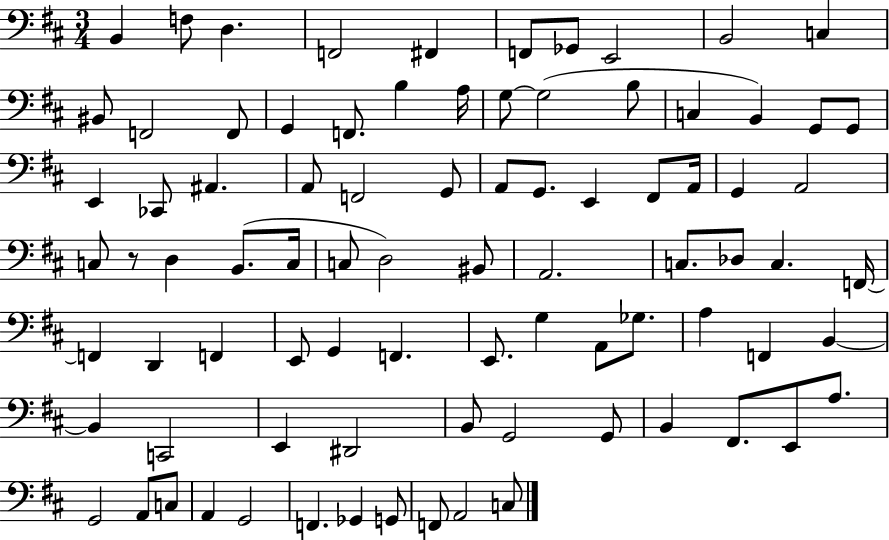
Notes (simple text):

B2/q F3/e D3/q. F2/h F#2/q F2/e Gb2/e E2/h B2/h C3/q B#2/e F2/h F2/e G2/q F2/e. B3/q A3/s G3/e G3/h B3/e C3/q B2/q G2/e G2/e E2/q Cb2/e A#2/q. A2/e F2/h G2/e A2/e G2/e. E2/q F#2/e A2/s G2/q A2/h C3/e R/e D3/q B2/e. C3/s C3/e D3/h B#2/e A2/h. C3/e. Db3/e C3/q. F2/s F2/q D2/q F2/q E2/e G2/q F2/q. E2/e. G3/q A2/e Gb3/e. A3/q F2/q B2/q B2/q C2/h E2/q D#2/h B2/e G2/h G2/e B2/q F#2/e. E2/e A3/e. G2/h A2/e C3/e A2/q G2/h F2/q. Gb2/q G2/e F2/e A2/h C3/e